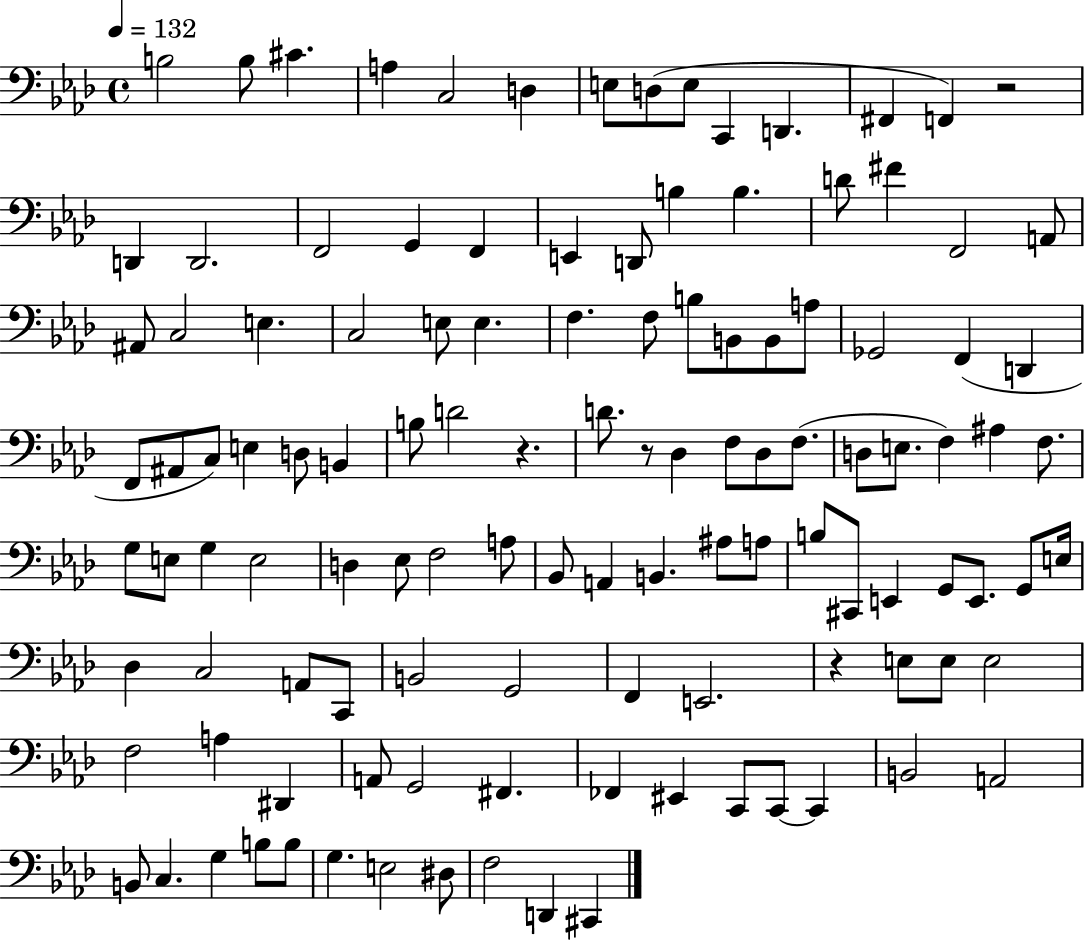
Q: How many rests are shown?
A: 4